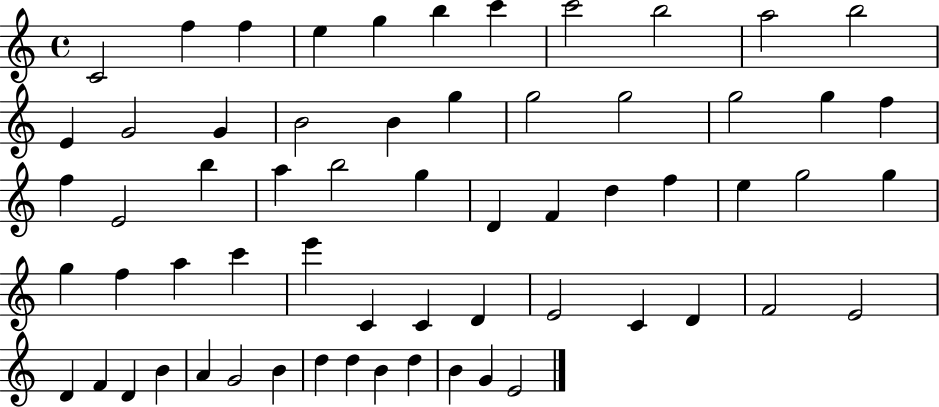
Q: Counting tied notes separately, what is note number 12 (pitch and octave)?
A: E4